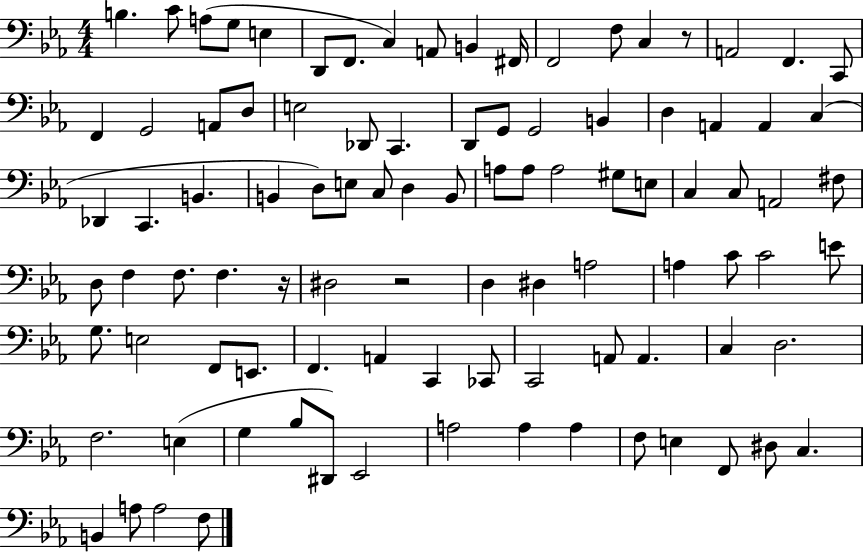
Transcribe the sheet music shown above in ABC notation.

X:1
T:
M:4/4
L:1/8
K:Eb clef=bass
=B,3 C (=A, G, =E,2 | D,, F,,3/2 C,2) =A,, =B,,2 ^F,,/2 | F,,4 F, C,2 z | =A,,4 F,,3 C,, |
F,,2 G,,4 =A,, D, | =E,4 _D,, C,,3 | D,, G,, G,,4 =B,,2 | D,2 =A,,2 =A,,2 (C,2 |
_D,,2 C,,3 =B,,3 | =B,,2 D,) =E, C, D,2 =B,, | =A, =A, =A,4 ^G, =E, | C,2 C, =A,,4 ^F, |
D, F,2 F,3/2 F,3 z/2 | ^D,4 z4 | D,2 ^D,2 =A,4 | =A,2 C C4 =E |
G,3/2 =E,4 F,, =E,,3/2 | F,,3 =A,,2 C,,2 _C,, | C,,4 =A,, =A,,3 | C,2 D,6 |
F,6 (=E,2 | G,2 B, ^D,,) E,,4 | =A,4 =A,2 =A,2 | F, =E,2 F,, ^D, C,3 |
=B,,2 =A, =A,4 F, |]